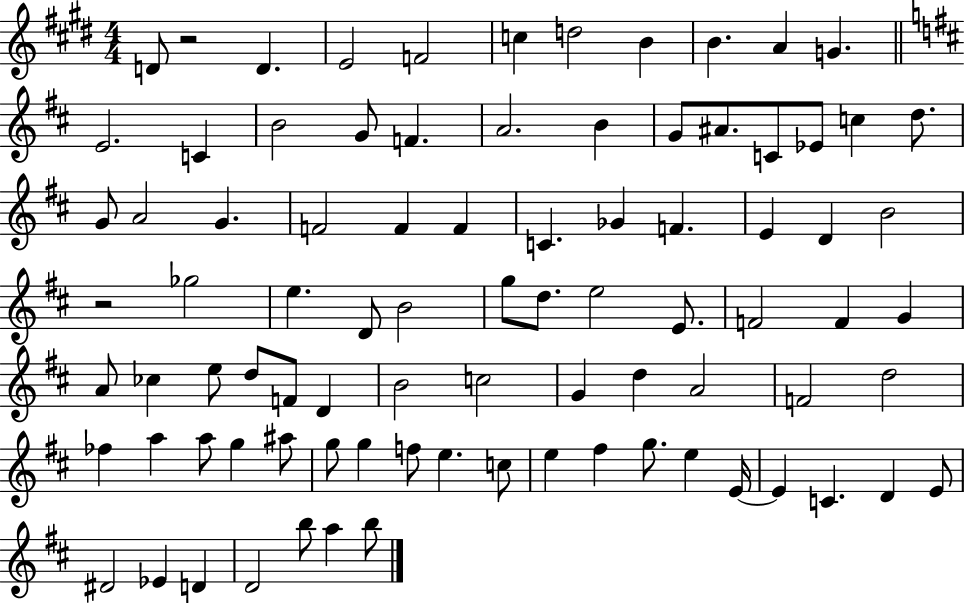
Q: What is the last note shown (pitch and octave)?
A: B5